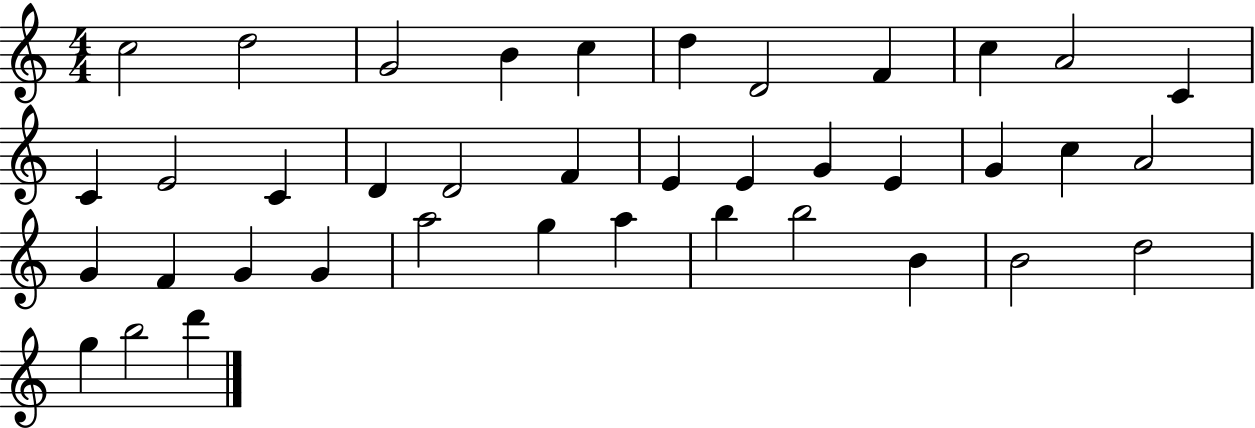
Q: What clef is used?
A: treble